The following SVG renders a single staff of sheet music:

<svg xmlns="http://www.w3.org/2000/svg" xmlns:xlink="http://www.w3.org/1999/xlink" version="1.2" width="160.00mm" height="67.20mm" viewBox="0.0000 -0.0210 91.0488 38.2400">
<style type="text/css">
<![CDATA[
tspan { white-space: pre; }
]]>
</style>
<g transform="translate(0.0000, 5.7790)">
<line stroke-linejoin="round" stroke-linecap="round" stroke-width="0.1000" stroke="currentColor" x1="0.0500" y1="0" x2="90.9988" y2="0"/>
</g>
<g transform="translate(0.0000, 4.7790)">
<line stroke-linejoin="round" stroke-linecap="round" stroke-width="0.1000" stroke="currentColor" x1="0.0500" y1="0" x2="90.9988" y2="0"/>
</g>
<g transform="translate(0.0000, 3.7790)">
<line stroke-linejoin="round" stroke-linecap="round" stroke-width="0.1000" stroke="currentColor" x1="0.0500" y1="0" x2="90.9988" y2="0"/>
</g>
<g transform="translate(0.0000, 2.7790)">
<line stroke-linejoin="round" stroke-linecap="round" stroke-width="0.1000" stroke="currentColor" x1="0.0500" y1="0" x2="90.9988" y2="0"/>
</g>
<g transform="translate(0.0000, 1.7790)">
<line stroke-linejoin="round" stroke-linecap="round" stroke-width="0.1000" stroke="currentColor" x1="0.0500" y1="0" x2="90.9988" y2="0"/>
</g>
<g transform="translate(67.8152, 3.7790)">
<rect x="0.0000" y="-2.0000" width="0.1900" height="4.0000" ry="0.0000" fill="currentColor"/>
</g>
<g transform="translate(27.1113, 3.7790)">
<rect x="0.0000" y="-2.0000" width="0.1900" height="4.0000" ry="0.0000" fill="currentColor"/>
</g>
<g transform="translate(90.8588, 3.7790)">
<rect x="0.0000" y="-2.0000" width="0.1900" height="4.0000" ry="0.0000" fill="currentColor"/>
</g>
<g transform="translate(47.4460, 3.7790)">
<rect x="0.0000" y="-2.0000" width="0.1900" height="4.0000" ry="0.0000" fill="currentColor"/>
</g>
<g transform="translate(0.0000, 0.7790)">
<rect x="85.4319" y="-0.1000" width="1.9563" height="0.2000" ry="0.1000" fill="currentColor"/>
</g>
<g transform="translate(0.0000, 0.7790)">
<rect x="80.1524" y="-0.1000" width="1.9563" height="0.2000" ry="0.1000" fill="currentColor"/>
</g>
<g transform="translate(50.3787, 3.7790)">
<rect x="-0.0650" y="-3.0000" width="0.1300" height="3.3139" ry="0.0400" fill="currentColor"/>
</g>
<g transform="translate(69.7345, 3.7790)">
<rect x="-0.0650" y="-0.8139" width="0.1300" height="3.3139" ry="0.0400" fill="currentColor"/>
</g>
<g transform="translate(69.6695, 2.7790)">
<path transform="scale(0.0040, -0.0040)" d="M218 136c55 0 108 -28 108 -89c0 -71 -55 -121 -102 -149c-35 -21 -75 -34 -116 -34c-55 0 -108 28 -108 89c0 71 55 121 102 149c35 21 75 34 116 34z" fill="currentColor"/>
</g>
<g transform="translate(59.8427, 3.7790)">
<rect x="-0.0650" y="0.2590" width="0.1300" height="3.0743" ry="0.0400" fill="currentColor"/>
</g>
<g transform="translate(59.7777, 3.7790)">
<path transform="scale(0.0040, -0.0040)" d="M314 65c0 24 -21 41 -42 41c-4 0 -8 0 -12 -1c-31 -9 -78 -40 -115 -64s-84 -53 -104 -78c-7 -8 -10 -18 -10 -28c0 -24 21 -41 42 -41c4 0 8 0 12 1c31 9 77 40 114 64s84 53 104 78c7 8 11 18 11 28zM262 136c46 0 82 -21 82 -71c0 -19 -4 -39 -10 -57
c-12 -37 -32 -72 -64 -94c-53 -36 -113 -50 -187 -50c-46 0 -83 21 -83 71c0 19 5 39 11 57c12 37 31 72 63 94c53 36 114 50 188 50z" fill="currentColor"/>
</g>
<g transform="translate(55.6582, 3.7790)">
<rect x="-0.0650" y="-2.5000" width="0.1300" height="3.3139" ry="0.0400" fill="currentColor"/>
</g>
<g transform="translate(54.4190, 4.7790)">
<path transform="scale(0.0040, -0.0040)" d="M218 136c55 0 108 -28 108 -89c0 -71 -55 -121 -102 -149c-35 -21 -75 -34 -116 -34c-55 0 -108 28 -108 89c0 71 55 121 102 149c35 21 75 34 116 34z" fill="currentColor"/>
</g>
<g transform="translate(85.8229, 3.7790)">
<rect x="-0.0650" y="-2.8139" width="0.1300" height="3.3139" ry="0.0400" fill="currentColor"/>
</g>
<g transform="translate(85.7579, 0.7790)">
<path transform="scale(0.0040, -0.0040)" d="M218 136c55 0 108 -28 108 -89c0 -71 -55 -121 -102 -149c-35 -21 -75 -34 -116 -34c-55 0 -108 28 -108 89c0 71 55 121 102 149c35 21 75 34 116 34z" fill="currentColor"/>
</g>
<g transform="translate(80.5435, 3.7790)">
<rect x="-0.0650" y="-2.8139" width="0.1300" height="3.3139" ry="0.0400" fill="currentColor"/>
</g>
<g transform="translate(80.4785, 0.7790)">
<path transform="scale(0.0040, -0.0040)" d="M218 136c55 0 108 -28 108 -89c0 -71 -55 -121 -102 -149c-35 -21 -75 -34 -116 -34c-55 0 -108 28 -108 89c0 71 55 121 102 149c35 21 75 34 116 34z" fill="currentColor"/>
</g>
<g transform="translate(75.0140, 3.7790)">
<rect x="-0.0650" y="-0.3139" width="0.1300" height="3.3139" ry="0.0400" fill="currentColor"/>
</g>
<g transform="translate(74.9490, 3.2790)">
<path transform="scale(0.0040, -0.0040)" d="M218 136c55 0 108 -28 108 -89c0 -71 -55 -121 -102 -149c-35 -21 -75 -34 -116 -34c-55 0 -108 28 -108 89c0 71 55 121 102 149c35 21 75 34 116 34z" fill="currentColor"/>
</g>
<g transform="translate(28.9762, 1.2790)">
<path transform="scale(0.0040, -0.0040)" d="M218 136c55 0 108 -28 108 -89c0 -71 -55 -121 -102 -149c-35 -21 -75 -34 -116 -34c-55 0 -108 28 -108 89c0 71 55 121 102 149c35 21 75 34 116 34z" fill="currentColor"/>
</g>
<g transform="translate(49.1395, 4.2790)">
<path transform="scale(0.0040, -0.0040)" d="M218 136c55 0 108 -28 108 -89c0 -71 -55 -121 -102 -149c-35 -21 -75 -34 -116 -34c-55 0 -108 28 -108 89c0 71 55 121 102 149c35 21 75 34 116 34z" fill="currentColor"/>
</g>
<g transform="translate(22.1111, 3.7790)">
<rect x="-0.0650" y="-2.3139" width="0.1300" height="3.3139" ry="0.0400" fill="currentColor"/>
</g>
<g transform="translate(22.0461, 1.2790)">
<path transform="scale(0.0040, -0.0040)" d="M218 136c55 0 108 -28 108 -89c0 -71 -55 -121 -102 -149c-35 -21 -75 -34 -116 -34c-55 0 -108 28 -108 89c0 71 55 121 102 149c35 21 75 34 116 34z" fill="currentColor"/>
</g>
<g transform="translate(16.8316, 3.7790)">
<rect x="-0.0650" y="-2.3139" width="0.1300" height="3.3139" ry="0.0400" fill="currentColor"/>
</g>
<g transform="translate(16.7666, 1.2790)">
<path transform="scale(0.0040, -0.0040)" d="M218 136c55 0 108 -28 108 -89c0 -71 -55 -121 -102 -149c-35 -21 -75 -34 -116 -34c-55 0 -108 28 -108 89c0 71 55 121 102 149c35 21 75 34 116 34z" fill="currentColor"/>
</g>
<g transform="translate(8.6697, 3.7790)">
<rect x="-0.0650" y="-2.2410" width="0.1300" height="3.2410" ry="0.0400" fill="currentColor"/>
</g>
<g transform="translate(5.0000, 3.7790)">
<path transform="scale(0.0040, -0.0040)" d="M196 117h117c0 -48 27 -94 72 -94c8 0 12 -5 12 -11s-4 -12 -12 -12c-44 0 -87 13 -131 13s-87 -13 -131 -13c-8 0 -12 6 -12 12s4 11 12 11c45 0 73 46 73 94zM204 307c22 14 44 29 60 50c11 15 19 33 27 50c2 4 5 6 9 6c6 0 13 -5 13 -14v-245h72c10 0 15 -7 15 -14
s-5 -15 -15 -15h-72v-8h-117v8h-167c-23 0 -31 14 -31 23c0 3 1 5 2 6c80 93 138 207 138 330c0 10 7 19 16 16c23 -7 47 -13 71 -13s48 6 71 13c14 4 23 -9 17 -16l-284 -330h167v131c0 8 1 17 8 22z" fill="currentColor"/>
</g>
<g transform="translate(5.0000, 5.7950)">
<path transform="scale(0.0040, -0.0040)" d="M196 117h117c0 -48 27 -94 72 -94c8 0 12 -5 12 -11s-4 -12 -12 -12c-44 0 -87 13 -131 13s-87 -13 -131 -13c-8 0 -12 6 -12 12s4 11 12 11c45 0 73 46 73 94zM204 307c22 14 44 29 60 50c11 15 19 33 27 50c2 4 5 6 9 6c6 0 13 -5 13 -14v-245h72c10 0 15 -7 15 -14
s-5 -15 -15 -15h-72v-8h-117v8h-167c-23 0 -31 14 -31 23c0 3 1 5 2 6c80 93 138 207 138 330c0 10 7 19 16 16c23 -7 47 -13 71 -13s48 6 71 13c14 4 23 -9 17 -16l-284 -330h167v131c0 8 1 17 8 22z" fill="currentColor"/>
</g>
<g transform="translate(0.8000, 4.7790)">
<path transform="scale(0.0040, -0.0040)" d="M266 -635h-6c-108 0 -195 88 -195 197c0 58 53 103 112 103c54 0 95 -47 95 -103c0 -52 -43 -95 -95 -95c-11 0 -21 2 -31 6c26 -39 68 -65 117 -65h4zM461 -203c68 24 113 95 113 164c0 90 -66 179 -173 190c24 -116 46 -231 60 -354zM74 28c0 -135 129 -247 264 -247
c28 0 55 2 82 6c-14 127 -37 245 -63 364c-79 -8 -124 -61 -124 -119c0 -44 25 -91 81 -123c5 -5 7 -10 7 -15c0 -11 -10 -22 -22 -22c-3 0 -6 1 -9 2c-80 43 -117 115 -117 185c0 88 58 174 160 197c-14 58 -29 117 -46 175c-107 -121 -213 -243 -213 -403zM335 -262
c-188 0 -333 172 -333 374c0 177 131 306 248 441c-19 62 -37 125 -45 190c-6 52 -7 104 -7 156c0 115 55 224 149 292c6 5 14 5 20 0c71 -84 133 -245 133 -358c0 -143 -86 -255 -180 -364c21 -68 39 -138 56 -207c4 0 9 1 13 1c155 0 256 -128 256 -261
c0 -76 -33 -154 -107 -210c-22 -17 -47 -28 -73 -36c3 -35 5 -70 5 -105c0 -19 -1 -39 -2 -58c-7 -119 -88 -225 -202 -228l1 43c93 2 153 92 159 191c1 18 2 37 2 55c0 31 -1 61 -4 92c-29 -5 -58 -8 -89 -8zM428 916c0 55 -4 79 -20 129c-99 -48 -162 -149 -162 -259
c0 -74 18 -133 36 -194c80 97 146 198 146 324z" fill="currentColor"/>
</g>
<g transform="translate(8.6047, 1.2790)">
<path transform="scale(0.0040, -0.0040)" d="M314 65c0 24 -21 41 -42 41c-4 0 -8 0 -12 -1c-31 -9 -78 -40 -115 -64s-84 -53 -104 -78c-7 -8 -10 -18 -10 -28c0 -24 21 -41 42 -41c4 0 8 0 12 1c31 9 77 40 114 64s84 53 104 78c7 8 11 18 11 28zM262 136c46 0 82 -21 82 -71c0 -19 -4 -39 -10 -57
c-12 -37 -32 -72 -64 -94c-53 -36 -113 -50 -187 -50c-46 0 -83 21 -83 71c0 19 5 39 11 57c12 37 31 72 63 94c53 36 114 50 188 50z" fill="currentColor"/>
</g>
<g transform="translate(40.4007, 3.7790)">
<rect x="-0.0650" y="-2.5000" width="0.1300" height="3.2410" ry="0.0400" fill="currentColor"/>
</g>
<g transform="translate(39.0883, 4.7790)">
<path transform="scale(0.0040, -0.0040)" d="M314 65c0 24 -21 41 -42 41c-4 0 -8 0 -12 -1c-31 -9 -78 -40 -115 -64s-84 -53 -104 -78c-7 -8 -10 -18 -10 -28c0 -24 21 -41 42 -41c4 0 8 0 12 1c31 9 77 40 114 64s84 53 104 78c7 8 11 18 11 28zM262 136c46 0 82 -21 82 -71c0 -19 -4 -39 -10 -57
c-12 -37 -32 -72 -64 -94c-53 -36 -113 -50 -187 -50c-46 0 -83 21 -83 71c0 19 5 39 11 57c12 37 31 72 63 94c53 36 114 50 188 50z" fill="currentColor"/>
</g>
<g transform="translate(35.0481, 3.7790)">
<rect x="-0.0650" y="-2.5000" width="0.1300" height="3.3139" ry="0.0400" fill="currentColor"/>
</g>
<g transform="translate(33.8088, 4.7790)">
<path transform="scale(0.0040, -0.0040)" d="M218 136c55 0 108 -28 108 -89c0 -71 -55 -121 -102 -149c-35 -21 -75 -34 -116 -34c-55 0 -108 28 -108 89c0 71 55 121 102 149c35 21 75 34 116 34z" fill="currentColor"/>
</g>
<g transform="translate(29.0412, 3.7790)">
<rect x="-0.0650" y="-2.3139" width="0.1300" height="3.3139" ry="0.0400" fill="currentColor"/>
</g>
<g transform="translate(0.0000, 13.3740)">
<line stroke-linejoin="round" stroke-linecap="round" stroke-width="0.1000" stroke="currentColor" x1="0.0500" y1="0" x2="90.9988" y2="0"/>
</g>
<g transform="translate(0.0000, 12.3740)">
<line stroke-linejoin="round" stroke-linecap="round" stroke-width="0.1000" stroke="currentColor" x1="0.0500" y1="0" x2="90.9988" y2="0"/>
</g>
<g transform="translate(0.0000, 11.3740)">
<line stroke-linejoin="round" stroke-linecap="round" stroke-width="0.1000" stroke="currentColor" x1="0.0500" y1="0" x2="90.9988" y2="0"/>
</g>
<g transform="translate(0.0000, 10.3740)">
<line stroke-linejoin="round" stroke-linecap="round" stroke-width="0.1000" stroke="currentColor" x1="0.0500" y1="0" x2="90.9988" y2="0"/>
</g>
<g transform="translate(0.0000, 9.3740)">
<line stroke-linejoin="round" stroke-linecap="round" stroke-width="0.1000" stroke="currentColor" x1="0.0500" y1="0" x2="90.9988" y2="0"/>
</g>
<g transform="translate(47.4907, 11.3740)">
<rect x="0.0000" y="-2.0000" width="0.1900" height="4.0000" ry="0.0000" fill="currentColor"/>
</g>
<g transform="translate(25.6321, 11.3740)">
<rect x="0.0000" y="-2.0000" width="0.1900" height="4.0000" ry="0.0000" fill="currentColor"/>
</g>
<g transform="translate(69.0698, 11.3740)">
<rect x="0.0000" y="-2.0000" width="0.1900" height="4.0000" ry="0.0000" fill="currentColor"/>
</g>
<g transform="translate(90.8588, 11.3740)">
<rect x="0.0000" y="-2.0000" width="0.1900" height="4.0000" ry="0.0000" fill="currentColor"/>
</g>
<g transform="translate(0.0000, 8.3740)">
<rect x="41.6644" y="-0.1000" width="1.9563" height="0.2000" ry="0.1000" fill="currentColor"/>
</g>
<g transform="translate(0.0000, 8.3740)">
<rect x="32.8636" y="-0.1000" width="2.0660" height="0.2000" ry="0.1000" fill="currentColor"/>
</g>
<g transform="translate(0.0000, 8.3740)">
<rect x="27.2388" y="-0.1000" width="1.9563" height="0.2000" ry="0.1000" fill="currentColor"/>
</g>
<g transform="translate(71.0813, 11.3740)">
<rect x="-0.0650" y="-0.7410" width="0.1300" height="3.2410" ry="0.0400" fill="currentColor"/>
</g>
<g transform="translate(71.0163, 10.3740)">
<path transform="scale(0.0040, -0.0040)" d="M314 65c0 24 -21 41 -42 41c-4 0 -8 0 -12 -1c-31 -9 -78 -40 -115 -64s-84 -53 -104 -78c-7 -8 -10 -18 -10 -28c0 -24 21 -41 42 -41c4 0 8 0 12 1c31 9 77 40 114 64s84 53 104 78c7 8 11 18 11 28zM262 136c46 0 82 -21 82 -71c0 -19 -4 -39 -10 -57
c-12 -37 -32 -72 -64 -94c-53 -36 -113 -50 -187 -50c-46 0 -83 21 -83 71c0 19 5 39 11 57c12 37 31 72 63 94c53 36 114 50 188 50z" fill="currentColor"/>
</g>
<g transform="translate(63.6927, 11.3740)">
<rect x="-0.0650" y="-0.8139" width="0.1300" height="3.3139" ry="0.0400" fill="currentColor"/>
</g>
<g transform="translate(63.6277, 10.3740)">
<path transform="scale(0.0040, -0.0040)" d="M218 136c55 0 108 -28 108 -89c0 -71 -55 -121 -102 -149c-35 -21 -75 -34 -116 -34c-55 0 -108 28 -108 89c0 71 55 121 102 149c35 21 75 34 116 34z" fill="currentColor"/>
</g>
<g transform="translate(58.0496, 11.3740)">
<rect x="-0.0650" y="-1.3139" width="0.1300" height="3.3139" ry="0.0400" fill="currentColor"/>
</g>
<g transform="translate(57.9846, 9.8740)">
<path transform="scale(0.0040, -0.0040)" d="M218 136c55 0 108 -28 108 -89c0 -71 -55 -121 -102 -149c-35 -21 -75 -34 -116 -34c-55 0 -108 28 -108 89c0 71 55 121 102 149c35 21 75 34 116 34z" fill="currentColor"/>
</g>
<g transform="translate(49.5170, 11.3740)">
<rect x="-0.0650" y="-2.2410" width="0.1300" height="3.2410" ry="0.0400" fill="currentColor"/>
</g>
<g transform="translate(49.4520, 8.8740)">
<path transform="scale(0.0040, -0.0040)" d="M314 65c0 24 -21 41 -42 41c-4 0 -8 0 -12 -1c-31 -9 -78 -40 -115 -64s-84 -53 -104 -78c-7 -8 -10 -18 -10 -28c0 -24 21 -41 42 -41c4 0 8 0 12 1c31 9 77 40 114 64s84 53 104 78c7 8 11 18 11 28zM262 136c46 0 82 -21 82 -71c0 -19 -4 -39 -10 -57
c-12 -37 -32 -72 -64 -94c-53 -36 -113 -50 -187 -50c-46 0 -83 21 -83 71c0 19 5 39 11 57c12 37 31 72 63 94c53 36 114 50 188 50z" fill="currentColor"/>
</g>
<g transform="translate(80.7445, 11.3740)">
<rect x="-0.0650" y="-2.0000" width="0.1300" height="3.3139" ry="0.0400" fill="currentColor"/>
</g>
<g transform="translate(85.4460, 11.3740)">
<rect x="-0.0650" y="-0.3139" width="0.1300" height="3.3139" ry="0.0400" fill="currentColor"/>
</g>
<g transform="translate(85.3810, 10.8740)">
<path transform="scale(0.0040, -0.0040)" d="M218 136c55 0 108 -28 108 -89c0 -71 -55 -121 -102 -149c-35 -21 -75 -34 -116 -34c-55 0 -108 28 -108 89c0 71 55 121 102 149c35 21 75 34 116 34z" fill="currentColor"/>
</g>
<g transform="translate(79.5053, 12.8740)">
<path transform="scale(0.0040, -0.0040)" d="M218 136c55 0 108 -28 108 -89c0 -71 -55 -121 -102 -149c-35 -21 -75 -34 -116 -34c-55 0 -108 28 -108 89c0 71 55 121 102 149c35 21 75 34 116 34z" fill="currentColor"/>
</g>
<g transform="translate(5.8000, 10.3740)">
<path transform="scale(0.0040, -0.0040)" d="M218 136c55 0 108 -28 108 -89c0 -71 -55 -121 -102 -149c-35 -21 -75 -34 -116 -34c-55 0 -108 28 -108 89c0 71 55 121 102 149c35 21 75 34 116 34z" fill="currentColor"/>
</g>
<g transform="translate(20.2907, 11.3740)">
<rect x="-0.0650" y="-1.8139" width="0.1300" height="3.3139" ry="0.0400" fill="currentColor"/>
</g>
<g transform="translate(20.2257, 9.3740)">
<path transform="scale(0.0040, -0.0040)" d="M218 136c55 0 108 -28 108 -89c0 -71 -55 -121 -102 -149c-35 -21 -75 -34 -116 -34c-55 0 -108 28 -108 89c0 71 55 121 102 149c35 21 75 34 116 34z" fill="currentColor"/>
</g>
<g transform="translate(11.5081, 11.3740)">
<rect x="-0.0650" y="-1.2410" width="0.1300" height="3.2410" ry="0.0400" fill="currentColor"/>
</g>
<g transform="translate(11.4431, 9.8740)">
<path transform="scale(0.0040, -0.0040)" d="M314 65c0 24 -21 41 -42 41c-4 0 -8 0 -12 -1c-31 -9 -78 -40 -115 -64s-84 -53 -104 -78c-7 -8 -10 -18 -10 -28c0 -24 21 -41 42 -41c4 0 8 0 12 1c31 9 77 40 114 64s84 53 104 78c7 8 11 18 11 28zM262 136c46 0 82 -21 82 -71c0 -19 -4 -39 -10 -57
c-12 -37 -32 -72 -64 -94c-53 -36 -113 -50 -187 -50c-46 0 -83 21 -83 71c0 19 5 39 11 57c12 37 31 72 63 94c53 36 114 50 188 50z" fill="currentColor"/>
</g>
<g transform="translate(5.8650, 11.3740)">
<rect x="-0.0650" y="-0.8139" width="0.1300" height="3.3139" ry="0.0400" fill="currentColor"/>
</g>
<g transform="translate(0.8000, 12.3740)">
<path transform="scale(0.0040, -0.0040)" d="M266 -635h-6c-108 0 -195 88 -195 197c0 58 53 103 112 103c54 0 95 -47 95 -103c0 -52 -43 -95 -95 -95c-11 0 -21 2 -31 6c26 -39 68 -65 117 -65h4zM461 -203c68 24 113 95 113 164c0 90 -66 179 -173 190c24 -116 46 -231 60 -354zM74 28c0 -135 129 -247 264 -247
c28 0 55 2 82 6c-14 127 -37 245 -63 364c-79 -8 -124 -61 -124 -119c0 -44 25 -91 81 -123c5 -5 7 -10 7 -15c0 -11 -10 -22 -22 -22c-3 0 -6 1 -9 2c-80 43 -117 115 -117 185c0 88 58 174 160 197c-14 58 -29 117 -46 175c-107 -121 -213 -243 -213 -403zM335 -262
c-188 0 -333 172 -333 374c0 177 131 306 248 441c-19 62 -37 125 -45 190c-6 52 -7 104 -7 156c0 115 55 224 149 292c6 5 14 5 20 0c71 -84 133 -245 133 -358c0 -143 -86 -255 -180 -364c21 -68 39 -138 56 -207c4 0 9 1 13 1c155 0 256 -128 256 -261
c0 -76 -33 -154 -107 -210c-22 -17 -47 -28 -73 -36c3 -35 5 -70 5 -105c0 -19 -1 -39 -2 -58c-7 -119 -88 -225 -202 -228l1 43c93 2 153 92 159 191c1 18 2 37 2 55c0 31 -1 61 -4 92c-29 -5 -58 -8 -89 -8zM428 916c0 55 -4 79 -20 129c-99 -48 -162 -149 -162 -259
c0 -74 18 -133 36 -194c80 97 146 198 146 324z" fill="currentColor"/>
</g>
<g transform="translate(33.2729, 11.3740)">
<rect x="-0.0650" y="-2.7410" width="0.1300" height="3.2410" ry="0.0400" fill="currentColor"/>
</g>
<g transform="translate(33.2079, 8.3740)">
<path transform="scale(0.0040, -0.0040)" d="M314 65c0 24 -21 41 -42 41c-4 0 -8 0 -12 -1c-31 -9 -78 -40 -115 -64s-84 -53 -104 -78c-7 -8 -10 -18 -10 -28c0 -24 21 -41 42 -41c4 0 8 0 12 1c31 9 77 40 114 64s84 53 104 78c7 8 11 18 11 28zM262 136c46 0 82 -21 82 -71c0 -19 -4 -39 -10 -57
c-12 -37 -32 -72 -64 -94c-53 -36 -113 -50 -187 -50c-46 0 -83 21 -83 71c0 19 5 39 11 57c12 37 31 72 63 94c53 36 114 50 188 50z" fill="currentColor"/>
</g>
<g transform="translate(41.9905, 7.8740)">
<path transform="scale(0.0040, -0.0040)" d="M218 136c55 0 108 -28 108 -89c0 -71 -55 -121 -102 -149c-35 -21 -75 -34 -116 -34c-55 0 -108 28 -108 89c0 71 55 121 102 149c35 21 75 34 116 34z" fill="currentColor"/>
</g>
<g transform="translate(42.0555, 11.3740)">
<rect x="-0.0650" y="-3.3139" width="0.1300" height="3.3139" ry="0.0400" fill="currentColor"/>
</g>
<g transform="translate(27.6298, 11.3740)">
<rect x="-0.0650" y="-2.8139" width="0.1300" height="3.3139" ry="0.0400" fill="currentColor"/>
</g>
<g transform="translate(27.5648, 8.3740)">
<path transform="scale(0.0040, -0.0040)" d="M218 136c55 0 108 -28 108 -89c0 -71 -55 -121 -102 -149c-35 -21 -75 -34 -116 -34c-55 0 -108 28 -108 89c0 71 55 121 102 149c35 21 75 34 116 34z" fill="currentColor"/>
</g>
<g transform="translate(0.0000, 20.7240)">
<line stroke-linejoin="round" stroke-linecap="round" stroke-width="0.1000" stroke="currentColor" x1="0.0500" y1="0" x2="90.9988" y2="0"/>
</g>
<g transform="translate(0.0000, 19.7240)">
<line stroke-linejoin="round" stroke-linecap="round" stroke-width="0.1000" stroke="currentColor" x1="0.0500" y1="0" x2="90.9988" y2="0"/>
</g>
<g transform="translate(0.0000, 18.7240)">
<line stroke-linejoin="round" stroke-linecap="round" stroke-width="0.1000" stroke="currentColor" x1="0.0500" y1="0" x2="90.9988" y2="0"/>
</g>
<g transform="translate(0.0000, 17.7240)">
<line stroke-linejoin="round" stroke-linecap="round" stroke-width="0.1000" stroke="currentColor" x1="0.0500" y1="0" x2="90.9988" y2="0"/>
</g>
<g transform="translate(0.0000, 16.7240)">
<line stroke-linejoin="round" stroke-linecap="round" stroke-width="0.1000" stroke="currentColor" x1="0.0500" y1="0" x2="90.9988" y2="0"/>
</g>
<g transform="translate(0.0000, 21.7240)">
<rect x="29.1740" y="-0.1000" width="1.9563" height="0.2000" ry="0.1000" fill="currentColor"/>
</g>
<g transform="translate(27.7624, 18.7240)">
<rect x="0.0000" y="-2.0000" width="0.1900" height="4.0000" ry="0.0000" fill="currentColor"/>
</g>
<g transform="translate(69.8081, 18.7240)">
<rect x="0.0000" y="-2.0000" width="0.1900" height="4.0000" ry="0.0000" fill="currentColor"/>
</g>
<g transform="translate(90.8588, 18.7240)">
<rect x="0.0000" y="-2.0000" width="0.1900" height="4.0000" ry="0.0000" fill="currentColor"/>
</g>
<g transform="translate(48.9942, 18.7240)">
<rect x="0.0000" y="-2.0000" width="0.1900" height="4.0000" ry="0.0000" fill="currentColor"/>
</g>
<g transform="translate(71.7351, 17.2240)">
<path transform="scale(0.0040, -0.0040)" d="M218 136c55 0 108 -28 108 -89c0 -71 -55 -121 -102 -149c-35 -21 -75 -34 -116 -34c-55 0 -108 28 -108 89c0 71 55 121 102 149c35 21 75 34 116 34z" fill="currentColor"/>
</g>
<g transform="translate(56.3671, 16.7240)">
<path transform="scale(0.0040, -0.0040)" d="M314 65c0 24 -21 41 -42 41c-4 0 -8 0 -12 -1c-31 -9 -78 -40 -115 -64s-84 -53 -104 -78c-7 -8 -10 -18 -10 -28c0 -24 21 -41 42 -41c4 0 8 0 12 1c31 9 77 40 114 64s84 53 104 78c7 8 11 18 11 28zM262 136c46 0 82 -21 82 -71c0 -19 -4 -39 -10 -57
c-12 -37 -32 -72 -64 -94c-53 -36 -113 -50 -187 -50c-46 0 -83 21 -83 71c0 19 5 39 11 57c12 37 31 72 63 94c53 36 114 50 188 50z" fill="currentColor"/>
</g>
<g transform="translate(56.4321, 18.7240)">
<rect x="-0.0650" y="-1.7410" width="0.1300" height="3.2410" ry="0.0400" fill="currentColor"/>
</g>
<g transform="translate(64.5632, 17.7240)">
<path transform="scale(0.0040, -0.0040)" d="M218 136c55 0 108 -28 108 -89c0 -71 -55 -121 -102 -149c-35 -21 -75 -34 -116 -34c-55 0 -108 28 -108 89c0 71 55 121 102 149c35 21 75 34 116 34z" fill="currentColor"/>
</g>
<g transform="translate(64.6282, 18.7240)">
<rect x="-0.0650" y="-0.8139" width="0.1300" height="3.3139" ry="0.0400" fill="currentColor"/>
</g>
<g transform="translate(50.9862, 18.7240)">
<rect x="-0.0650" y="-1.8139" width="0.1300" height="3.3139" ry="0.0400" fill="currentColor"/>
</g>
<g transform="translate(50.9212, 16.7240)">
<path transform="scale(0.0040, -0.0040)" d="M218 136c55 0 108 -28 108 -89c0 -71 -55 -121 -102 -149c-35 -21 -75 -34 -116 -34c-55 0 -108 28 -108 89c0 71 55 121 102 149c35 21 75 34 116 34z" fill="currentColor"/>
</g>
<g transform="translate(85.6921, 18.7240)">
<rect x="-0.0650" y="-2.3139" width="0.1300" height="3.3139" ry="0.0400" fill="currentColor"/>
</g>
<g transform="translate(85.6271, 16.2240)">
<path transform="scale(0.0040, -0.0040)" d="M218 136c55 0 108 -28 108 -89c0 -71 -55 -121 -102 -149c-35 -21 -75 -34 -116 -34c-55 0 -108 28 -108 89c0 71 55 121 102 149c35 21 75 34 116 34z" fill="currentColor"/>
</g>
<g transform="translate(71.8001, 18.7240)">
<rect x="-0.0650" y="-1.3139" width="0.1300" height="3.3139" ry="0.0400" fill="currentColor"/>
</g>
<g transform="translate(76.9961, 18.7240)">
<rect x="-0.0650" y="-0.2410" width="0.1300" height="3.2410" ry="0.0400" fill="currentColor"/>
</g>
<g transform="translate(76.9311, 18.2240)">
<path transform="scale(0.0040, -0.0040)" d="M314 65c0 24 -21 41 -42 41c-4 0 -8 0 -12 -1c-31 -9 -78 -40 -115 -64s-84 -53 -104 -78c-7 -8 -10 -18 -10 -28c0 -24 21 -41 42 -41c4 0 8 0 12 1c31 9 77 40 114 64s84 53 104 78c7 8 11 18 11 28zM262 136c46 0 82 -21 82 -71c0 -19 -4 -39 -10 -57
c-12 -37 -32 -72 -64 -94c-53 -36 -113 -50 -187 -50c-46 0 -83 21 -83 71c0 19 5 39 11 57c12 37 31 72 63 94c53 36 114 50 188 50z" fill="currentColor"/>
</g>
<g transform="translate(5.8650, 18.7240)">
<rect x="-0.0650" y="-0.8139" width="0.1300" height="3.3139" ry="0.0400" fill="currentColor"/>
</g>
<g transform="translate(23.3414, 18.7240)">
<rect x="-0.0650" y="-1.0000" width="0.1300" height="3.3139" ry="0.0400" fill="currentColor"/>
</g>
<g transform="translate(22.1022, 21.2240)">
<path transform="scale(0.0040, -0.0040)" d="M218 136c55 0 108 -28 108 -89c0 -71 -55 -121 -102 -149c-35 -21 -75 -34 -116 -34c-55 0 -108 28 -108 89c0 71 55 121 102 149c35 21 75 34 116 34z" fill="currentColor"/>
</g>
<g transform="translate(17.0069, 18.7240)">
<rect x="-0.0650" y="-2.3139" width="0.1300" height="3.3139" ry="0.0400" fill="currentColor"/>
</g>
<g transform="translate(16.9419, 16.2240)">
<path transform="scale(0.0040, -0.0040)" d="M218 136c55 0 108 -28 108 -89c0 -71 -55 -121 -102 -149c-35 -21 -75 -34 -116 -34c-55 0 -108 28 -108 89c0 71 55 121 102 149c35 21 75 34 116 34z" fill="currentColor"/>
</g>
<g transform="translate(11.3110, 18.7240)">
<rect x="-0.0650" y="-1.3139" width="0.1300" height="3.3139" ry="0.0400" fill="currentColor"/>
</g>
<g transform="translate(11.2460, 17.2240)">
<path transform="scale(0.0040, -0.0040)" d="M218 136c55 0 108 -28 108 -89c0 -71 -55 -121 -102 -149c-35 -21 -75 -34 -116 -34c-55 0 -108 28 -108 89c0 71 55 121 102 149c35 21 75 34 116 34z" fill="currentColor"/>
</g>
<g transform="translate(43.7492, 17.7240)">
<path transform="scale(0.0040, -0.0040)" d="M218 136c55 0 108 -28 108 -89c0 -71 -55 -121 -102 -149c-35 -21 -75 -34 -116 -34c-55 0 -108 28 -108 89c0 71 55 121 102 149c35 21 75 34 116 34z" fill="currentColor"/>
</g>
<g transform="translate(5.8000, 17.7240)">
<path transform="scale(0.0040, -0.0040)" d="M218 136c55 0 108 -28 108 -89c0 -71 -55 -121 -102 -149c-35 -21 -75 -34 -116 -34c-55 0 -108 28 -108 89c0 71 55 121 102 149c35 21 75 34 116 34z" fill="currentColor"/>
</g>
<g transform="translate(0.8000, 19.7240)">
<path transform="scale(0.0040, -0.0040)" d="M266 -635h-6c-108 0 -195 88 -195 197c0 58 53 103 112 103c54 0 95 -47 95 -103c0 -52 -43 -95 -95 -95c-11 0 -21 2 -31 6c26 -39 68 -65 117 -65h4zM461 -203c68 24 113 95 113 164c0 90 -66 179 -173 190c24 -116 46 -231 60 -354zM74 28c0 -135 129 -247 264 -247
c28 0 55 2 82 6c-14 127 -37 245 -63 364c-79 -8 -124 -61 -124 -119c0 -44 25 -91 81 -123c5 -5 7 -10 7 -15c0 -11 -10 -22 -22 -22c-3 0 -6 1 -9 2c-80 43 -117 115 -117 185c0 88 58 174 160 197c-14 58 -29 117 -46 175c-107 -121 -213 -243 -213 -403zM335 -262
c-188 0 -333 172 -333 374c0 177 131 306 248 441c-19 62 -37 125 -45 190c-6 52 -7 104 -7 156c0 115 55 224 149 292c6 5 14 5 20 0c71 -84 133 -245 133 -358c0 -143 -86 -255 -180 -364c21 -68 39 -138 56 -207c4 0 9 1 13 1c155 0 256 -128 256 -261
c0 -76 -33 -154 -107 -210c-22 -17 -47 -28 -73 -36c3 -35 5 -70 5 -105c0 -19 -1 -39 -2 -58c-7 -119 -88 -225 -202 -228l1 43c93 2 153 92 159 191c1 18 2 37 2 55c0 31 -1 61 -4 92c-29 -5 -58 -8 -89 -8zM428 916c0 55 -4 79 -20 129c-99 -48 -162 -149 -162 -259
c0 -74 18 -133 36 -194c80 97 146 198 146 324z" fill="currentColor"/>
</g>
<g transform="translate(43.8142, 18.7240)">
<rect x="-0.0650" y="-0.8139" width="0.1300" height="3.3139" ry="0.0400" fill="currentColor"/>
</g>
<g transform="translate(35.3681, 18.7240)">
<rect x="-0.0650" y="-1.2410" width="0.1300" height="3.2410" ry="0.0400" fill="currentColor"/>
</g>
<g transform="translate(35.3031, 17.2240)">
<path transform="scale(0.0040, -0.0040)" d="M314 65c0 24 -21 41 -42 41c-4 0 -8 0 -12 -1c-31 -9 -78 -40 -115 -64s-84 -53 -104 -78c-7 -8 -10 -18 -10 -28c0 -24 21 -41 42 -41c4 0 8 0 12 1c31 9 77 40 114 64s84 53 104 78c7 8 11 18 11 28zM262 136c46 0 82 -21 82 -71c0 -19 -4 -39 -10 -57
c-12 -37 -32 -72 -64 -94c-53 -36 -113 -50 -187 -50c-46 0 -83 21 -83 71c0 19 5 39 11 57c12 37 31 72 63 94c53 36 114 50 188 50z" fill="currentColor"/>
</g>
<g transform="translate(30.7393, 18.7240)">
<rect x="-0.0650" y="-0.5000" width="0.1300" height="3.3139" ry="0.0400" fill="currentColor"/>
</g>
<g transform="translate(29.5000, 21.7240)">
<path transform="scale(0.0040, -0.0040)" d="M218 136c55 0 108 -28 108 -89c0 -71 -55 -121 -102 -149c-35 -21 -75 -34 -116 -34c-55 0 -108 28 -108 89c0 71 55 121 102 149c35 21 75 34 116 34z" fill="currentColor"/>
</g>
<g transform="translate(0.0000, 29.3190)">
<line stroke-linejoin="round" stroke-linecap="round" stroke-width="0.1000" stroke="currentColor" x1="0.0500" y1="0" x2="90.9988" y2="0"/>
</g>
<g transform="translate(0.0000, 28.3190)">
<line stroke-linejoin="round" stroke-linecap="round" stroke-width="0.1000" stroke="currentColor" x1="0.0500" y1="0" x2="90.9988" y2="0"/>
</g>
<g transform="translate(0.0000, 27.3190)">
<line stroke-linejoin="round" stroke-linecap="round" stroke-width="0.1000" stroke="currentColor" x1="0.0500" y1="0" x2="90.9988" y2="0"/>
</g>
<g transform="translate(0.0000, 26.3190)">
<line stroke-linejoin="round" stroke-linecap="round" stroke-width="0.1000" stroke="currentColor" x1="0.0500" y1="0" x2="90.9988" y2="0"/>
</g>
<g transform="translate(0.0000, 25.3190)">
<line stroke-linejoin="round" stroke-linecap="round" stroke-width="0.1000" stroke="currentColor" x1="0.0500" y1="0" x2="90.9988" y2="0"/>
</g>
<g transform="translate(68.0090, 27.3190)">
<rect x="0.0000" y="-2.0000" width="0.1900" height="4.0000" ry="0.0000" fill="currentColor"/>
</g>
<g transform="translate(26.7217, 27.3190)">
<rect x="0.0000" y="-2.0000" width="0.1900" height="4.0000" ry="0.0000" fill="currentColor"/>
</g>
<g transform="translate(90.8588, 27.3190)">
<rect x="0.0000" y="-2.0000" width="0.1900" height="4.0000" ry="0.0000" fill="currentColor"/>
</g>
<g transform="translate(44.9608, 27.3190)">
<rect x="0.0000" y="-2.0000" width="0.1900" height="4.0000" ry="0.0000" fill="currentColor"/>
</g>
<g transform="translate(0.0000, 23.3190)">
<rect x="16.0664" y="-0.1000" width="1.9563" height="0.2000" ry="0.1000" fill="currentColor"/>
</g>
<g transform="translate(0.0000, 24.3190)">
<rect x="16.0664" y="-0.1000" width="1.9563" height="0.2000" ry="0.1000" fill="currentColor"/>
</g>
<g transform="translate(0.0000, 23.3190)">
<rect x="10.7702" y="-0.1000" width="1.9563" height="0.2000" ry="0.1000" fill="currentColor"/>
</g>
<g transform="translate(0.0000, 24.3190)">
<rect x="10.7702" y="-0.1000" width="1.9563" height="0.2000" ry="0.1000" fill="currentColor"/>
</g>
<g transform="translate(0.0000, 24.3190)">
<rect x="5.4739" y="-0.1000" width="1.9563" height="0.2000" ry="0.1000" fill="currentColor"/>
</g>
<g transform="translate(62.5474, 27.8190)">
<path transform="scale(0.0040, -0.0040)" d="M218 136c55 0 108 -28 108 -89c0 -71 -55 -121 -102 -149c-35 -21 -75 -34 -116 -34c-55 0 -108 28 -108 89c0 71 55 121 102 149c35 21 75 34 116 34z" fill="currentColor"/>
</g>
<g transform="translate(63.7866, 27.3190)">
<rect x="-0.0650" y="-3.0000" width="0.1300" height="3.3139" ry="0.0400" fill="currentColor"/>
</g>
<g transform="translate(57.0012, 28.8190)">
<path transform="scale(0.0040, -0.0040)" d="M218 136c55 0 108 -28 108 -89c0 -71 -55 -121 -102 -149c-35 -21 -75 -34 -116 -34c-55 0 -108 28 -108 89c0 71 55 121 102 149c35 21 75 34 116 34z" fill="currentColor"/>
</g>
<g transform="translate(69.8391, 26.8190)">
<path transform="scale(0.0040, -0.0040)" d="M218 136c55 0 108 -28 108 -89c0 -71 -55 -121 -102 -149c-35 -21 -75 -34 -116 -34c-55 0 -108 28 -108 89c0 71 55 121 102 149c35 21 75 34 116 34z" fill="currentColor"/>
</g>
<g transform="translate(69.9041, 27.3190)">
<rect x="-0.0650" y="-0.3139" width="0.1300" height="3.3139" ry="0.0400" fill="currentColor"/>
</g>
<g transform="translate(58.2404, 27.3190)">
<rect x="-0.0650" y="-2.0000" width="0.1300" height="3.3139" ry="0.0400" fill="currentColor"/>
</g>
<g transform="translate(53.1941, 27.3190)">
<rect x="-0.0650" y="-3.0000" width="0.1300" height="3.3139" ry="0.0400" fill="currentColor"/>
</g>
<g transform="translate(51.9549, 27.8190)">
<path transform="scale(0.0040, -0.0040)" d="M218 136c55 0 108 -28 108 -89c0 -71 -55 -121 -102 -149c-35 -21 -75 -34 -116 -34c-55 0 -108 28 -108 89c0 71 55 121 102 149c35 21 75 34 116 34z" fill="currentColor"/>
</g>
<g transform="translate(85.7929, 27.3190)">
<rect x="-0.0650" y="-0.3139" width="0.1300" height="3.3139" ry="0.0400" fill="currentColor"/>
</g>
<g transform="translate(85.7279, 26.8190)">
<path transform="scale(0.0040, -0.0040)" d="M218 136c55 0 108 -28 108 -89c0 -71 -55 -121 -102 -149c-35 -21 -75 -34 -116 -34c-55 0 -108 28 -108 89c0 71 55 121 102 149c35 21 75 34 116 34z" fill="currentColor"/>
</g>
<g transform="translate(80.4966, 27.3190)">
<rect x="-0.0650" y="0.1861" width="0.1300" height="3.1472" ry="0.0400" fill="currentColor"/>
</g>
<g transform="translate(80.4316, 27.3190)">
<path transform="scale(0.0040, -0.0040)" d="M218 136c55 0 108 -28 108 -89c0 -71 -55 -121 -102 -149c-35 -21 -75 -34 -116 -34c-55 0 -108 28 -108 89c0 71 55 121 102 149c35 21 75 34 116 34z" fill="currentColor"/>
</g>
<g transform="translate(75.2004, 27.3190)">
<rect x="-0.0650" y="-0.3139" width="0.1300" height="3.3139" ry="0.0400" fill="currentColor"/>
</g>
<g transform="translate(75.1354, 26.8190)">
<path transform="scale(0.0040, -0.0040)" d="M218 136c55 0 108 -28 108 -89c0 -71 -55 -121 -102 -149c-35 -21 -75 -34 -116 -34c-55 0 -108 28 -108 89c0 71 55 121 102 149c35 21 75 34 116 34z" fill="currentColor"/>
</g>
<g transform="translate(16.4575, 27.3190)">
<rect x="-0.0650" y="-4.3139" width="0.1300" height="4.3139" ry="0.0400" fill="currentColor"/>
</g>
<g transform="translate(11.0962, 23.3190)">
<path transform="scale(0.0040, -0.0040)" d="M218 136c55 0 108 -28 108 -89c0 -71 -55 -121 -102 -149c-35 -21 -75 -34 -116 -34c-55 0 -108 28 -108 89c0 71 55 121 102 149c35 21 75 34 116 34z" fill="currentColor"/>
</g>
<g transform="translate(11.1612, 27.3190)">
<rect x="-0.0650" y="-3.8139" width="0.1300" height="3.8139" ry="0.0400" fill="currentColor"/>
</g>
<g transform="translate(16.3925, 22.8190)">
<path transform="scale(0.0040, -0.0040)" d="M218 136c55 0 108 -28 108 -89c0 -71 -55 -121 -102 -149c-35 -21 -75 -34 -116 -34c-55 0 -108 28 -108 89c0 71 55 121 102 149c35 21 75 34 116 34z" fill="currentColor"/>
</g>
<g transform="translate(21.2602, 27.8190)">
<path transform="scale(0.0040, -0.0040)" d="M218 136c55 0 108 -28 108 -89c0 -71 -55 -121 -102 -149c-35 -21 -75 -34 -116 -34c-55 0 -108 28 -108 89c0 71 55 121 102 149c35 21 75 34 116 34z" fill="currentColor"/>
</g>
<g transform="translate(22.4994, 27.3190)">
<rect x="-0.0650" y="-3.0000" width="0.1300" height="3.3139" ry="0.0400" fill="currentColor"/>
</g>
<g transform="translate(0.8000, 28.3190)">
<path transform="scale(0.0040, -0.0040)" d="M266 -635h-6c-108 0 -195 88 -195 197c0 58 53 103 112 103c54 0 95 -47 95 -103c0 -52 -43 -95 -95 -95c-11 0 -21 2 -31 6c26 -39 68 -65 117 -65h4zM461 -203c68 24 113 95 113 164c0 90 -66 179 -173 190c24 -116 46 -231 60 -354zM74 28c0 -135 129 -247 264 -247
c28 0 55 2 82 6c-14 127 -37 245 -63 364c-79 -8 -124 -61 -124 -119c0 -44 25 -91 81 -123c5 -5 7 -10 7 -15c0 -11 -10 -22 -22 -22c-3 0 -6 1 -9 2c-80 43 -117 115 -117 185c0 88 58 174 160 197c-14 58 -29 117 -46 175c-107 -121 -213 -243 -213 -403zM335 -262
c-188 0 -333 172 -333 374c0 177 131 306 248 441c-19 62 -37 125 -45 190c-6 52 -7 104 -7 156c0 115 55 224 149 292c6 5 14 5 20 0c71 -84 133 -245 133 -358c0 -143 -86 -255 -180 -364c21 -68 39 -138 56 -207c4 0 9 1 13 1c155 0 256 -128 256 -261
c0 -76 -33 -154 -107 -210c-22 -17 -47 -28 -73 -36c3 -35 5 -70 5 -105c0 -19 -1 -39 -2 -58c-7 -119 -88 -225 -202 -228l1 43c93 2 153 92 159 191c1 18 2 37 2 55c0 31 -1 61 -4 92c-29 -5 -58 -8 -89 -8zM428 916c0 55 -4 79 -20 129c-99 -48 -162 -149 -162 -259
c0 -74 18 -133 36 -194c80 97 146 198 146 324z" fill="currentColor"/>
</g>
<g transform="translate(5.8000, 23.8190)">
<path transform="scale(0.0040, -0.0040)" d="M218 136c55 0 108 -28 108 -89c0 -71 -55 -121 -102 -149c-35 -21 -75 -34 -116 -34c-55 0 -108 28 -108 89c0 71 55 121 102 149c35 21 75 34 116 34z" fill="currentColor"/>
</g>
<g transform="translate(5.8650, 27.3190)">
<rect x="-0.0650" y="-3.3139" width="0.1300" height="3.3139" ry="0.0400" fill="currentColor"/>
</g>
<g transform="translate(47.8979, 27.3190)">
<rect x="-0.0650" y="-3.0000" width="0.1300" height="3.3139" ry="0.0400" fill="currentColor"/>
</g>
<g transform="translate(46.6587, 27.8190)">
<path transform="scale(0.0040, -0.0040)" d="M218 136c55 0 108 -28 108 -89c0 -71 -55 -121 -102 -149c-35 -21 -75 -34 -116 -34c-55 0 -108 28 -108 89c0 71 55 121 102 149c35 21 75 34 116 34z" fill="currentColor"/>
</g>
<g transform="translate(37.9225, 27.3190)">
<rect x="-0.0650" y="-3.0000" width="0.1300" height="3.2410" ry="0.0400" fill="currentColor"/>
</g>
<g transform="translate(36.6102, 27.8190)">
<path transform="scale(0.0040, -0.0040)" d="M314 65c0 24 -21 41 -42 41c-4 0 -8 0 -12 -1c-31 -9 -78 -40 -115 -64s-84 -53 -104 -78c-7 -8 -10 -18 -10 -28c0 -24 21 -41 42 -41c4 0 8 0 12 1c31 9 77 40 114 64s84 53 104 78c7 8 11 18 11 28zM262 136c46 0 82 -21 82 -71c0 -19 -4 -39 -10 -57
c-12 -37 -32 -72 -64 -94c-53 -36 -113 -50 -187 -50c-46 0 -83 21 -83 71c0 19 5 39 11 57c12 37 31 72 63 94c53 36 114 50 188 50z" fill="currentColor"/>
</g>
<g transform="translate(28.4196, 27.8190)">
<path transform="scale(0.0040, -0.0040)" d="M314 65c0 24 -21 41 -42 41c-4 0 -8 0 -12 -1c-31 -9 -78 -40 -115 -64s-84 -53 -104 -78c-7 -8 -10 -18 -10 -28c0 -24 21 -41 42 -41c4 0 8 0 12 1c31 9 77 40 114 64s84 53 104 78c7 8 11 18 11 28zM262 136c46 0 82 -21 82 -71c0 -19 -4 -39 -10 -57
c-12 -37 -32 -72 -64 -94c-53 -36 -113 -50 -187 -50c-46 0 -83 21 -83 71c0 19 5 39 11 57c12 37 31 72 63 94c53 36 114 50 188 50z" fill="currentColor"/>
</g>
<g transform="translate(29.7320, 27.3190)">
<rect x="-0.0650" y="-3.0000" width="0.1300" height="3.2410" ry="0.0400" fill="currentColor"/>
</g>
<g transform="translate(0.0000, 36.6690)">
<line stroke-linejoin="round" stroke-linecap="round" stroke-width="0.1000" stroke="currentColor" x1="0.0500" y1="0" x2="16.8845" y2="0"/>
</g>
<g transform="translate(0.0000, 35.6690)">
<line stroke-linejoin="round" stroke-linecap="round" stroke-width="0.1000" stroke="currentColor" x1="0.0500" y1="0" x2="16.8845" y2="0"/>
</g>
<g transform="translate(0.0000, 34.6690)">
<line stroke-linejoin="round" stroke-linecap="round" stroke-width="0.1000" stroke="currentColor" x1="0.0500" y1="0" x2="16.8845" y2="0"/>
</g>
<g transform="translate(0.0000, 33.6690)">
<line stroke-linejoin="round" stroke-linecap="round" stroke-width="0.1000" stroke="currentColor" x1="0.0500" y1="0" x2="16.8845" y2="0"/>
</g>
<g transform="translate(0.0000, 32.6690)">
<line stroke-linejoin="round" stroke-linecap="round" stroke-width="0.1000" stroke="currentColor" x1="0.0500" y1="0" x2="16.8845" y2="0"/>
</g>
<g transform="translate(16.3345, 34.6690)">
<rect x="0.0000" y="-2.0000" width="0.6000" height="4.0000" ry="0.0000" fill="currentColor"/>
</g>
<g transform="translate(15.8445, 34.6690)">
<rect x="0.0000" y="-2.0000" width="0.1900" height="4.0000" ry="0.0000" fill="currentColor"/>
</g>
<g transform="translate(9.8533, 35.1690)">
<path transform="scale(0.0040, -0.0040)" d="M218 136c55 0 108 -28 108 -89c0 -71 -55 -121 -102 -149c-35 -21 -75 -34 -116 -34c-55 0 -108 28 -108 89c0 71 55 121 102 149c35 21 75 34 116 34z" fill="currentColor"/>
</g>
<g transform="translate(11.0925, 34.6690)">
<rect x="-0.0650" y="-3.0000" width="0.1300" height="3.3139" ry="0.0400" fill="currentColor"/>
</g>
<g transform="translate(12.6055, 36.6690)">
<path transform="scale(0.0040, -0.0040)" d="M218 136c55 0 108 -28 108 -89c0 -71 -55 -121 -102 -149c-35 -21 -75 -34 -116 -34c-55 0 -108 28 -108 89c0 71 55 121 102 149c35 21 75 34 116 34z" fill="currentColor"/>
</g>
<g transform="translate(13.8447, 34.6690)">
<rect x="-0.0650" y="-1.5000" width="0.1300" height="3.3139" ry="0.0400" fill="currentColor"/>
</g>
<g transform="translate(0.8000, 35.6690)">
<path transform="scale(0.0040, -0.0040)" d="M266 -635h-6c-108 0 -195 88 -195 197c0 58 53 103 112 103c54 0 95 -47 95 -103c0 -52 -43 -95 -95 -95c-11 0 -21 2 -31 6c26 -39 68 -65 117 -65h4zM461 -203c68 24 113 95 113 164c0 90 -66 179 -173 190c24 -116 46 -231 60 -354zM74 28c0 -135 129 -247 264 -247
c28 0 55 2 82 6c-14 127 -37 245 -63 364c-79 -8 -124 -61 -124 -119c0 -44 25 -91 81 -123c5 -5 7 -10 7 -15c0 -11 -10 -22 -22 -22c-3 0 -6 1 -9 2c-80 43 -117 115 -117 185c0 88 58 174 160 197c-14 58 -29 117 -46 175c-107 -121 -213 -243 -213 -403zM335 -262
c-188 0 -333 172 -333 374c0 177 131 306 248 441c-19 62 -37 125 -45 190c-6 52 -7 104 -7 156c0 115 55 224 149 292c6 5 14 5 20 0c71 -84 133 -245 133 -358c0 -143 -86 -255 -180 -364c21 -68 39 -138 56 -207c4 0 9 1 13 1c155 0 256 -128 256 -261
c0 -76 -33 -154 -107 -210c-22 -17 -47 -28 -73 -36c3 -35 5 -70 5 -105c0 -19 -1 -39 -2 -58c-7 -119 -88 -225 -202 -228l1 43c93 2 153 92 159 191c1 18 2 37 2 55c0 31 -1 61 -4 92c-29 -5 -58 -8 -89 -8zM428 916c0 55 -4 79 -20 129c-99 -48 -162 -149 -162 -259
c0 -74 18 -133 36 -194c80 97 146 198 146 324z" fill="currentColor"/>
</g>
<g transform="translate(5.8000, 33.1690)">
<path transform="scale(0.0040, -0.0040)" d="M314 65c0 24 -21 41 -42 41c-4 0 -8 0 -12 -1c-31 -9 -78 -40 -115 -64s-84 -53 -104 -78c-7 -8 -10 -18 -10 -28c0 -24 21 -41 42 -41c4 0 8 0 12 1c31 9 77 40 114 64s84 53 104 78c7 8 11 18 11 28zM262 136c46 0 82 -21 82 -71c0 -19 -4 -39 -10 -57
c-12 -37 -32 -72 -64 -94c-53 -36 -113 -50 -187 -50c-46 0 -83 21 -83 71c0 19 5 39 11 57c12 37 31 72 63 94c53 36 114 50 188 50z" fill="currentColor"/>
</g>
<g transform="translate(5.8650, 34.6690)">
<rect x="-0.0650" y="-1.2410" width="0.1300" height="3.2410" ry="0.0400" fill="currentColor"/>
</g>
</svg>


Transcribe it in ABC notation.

X:1
T:
M:4/4
L:1/8
K:C
g4 g2 g2 | g2 G2 G4 | A2 G2 B4 | d2 c2 a2 a2 |
d2 e4 f2 | a2 a4 b2 | g4 e2 d2 | d4 F2 c2 |
d2 e2 g2 D2 | C2 e4 d2 | f2 f4 d2 | e2 c4 g2 |
b2 c'2 d'2 A2 | A4 A4 | A2 A2 F2 A2 | c2 c2 B2 c2 |
e4 A2 E2 |]